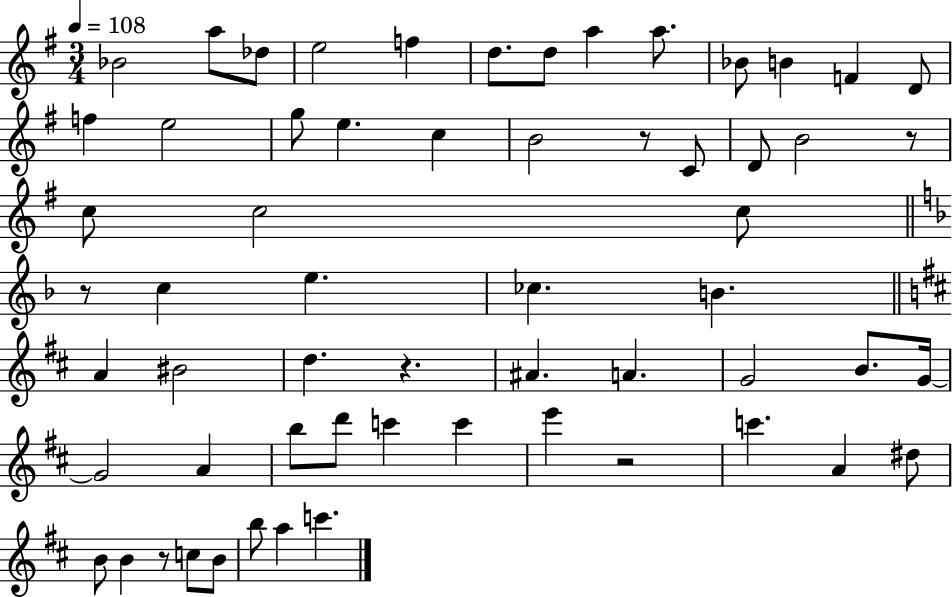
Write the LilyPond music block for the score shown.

{
  \clef treble
  \numericTimeSignature
  \time 3/4
  \key g \major
  \tempo 4 = 108
  bes'2 a''8 des''8 | e''2 f''4 | d''8. d''8 a''4 a''8. | bes'8 b'4 f'4 d'8 | \break f''4 e''2 | g''8 e''4. c''4 | b'2 r8 c'8 | d'8 b'2 r8 | \break c''8 c''2 c''8 | \bar "||" \break \key d \minor r8 c''4 e''4. | ces''4. b'4. | \bar "||" \break \key b \minor a'4 bis'2 | d''4. r4. | ais'4. a'4. | g'2 b'8. g'16~ | \break g'2 a'4 | b''8 d'''8 c'''4 c'''4 | e'''4 r2 | c'''4. a'4 dis''8 | \break b'8 b'4 r8 c''8 b'8 | b''8 a''4 c'''4. | \bar "|."
}